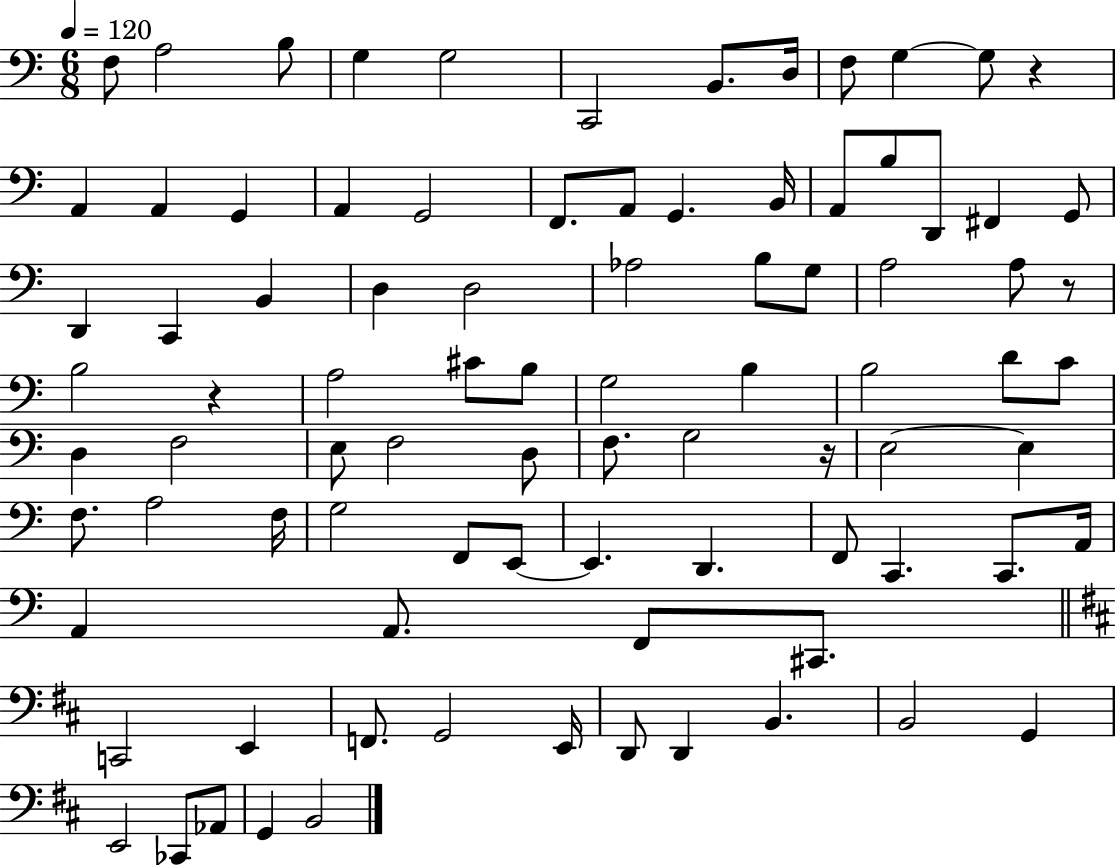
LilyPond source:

{
  \clef bass
  \numericTimeSignature
  \time 6/8
  \key c \major
  \tempo 4 = 120
  f8 a2 b8 | g4 g2 | c,2 b,8. d16 | f8 g4~ g8 r4 | \break a,4 a,4 g,4 | a,4 g,2 | f,8. a,8 g,4. b,16 | a,8 b8 d,8 fis,4 g,8 | \break d,4 c,4 b,4 | d4 d2 | aes2 b8 g8 | a2 a8 r8 | \break b2 r4 | a2 cis'8 b8 | g2 b4 | b2 d'8 c'8 | \break d4 f2 | e8 f2 d8 | f8. g2 r16 | e2~ e4 | \break f8. a2 f16 | g2 f,8 e,8~ | e,4. d,4. | f,8 c,4. c,8. a,16 | \break a,4 a,8. f,8 cis,8. | \bar "||" \break \key d \major c,2 e,4 | f,8. g,2 e,16 | d,8 d,4 b,4. | b,2 g,4 | \break e,2 ces,8 aes,8 | g,4 b,2 | \bar "|."
}